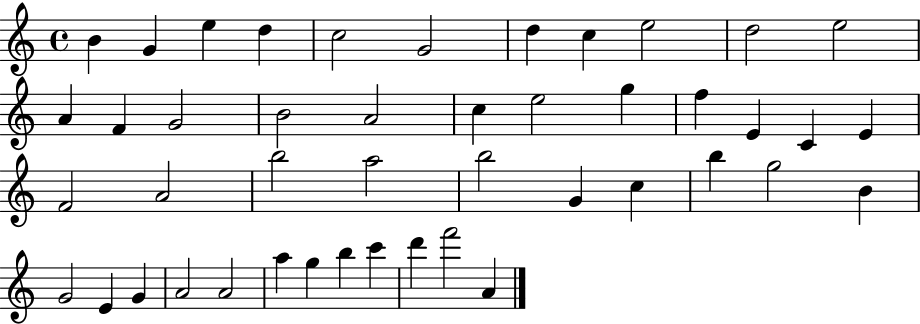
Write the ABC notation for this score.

X:1
T:
M:C
L:1/8
K:C
B2 G2 e2 d2 | c4 G4 | d2 c2 e4 | d4 e4 |
A2 F2 G4 | B4 A4 | c2 e4 g2 | f2 E2 C2 E2 |
F4 A4 | b4 a4 | b4 G2 c2 | b2 g4 B2 |
G4 E2 G2 | A4 A4 | a2 g2 b2 c'2 | d'2 f'4 A2 |]